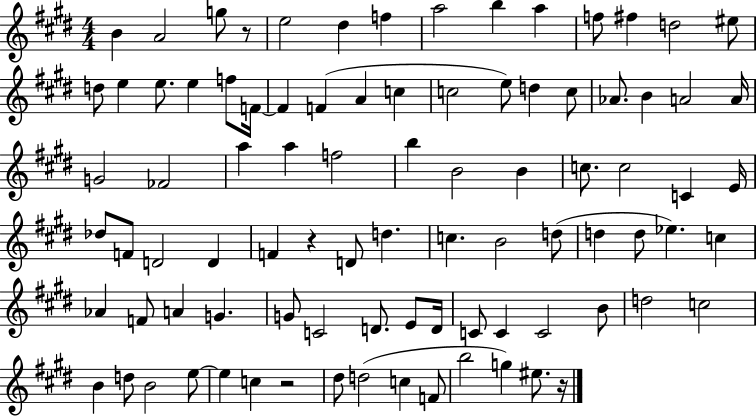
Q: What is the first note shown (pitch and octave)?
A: B4